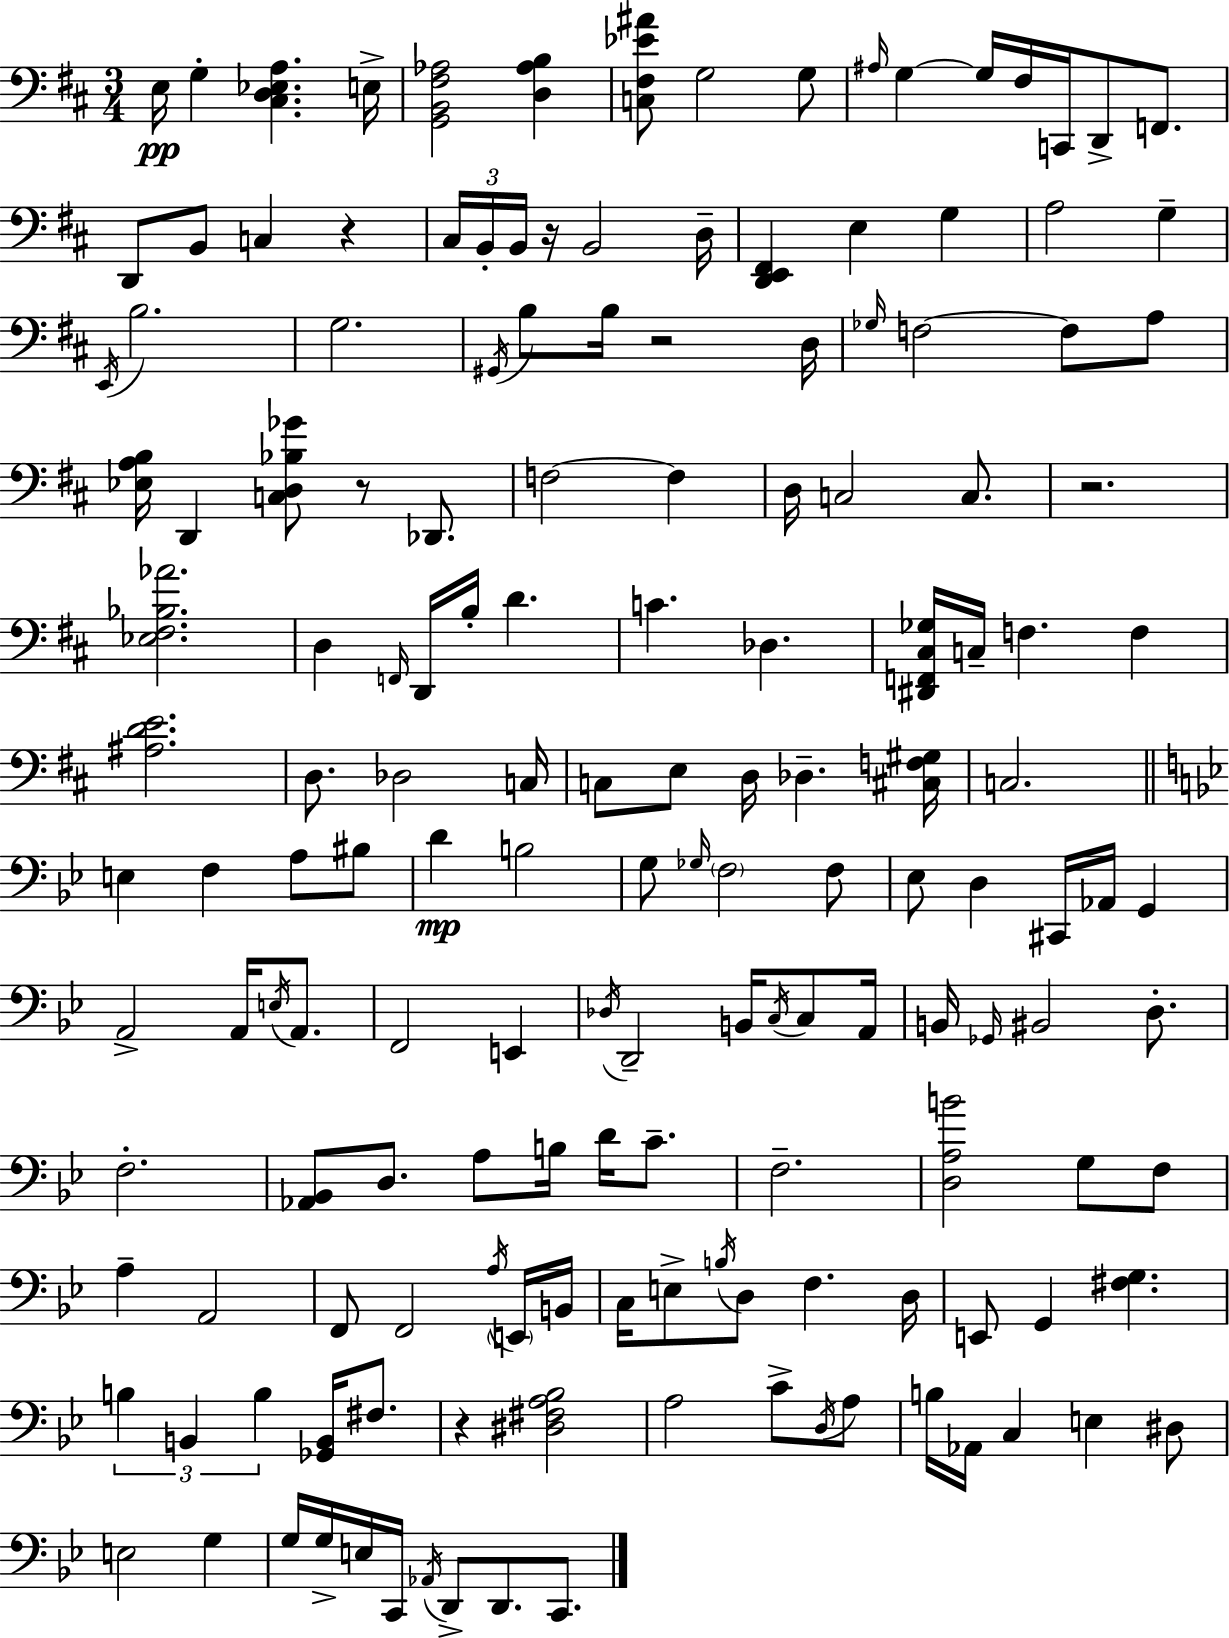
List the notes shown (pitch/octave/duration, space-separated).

E3/s G3/q [C#3,D3,Eb3,A3]/q. E3/s [G2,B2,F#3,Ab3]/h [D3,Ab3,B3]/q [C3,F#3,Eb4,A#4]/e G3/h G3/e {A#3/s} G3/q G3/s F#3/s C2/s D2/e F2/e. D2/e B2/e C3/q R/q 3(C#3/s B2/s B2/s) R/s B2/h D3/s [D2,E2,F#2]/q E3/q G3/q A3/h G3/q {E2/s} B3/h. G3/h. {G#2/s} B3/e B3/s R/h D3/s {Gb3/s} F3/h F3/e A3/e [Eb3,A3,B3]/s D2/q [C3,D3,Bb3,Gb4]/e R/e Db2/e. F3/h F3/q D3/s C3/h C3/e. R/h. [Eb3,F#3,Bb3,Ab4]/h. D3/q {F2/s} D2/s B3/s D4/q. C4/q. Db3/q. [D#2,F2,C#3,Gb3]/s C3/s F3/q. F3/q [A#3,D4,E4]/h. D3/e. Db3/h C3/s C3/e E3/e D3/s Db3/q. [C#3,F3,G#3]/s C3/h. E3/q F3/q A3/e B#3/e D4/q B3/h G3/e {Gb3/s} F3/h F3/e Eb3/e D3/q C#2/s Ab2/s G2/q A2/h A2/s {E3/s} A2/e. F2/h E2/q {Db3/s} D2/h B2/s {C3/s} C3/e A2/s B2/s {Gb2/s} B#2/h D3/e. F3/h. [Ab2,Bb2]/e D3/e. A3/e B3/s D4/s C4/e. F3/h. [D3,A3,B4]/h G3/e F3/e A3/q A2/h F2/e F2/h {A3/s} E2/s B2/s C3/s E3/e {B3/s} D3/e F3/q. D3/s E2/e G2/q [F#3,G3]/q. 3(B3/q B2/q B3/q) [Gb2,B2]/s F#3/e. R/q [D#3,F#3,A3,Bb3]/h A3/h C4/e {D3/s} A3/e B3/s Ab2/s C3/q E3/q D#3/e E3/h G3/q G3/s G3/s E3/s C2/s {Ab2/s} D2/e D2/e. C2/e.